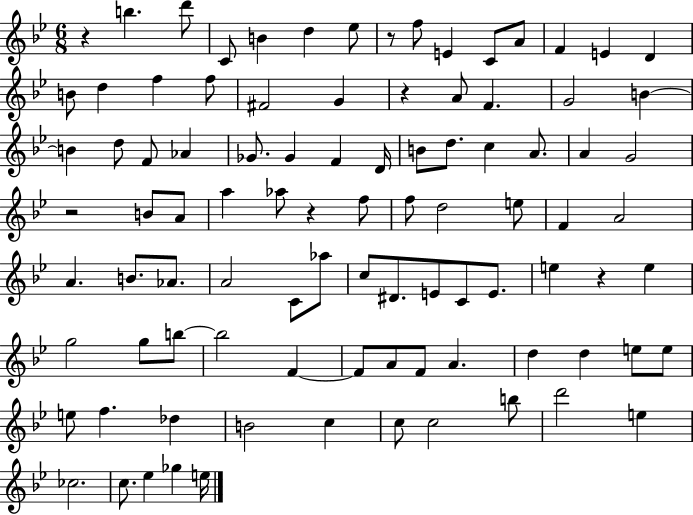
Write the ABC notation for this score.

X:1
T:
M:6/8
L:1/8
K:Bb
z2 =b3 d' | C =B2 d2 e | z f =E2 C A | F2 =E2 D2 |
=B d2 f2 f | ^F4 G2 | z2 A F3 | G4 =B2- |
=B2 d F _A2 | _G3/2 _G2 F2 D/2 | =B d3/2 c2 A3/2 | A2 G4 |
z4 =B A | a2 _a z2 f | f d4 =e | F2 A4 |
A3 =B3/2 _A3/2 | A4 C _a | c ^D3/2 =E C =E3/2 | =e2 z2 =e2 |
g4 g =b- | =b4 F2- | F A F A3 | d2 d2 =e =e |
=e f3 _d2 | =B4 c2 | c c4 =b | d'4 =e2 |
_c6 | c3/2 e2 _g2 =e/2 |]